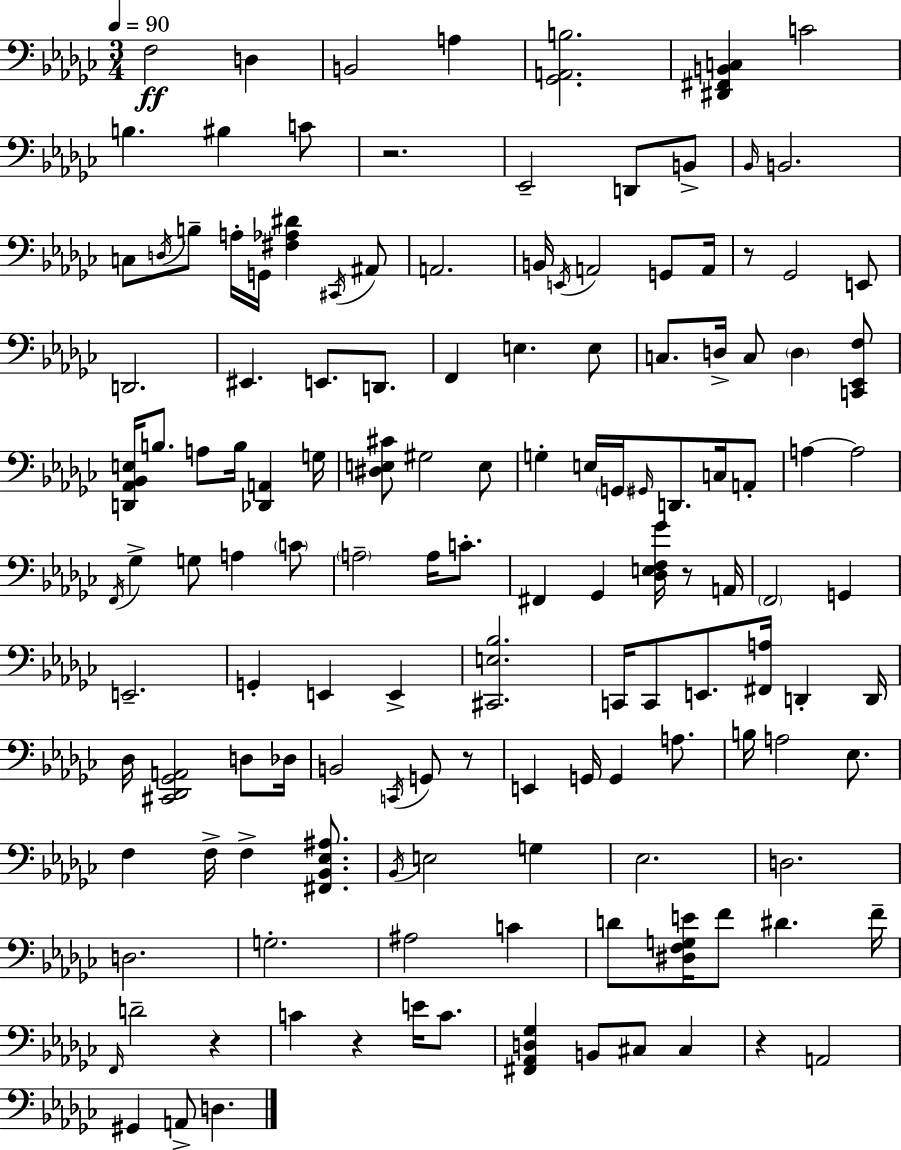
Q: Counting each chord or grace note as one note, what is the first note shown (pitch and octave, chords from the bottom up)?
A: F3